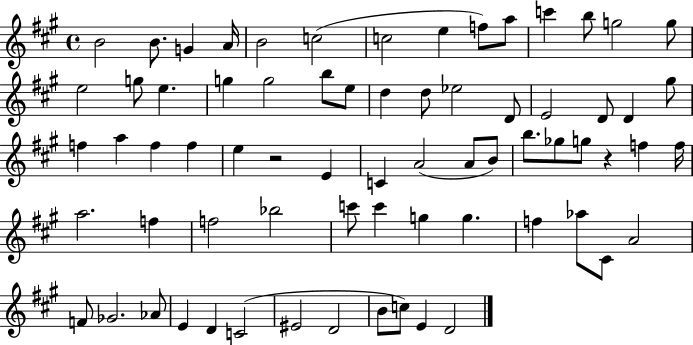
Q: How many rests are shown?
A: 2